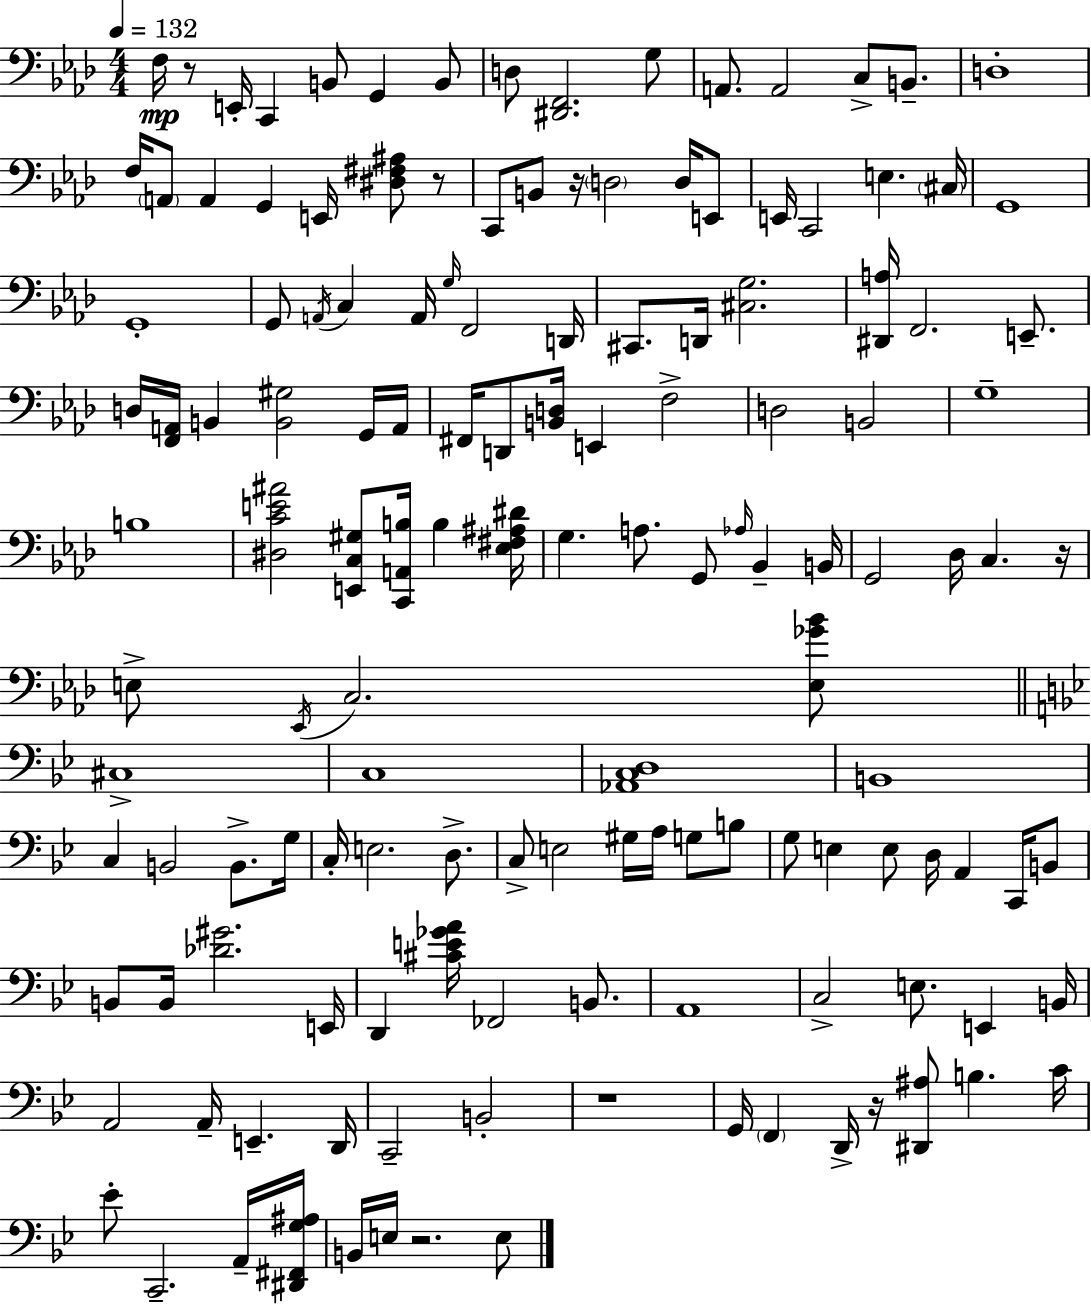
{
  \clef bass
  \numericTimeSignature
  \time 4/4
  \key aes \major
  \tempo 4 = 132
  f16\mp r8 e,16-. c,4 b,8 g,4 b,8 | d8 <dis, f,>2. g8 | a,8. a,2 c8-> b,8.-- | d1-. | \break f16 \parenthesize a,8 a,4 g,4 e,16 <dis fis ais>8 r8 | c,8 b,8 r16 \parenthesize d2 d16 e,8 | e,16 c,2 e4. \parenthesize cis16 | g,1 | \break g,1-. | g,8 \acciaccatura { a,16 } c4 a,16 \grace { g16 } f,2 d,16 | cis,8. d,16 <cis g>2. | <dis, a>16 f,2. e,8.-- | \break d16 <f, a,>16 b,4 <b, gis>2 g,16 a,16 | fis,16 d,8 <b, d>16 e,4 f2-> | d2 b,2 | g1-- | \break b1 | <dis c' e' ais'>2 <e, c gis>8 <c, a, b>16 b4 <ees fis ais dis'>16 | g4. a8. g,8 \grace { aes16 } bes,4-- b,16 | g,2 des16 c4. r16 | \break e8-> \acciaccatura { ees,16 } c2. <e ges' bes'>8 | \bar "||" \break \key bes \major cis1-> | c1 | <aes, c d>1 | b,1 | \break c4 b,2 b,8.-> g16 | c16-. e2. d8.-> | c8-> e2 gis16 a16 g8 b8 | g8 e4 e8 d16 a,4 c,16 b,8 | \break b,8 b,16 <des' gis'>2. e,16 | d,4 <cis' e' ges' a'>16 fes,2 b,8. | a,1 | c2-> e8. e,4 b,16 | \break a,2 a,16-- e,4.-- d,16 | c,2-- b,2-. | r1 | g,16 \parenthesize f,4 d,16-> r16 <dis, ais>8 b4. c'16 | \break ees'8-. c,2.-- a,16-- <dis, fis, g ais>16 | b,16 e16 r2. e8 | \bar "|."
}